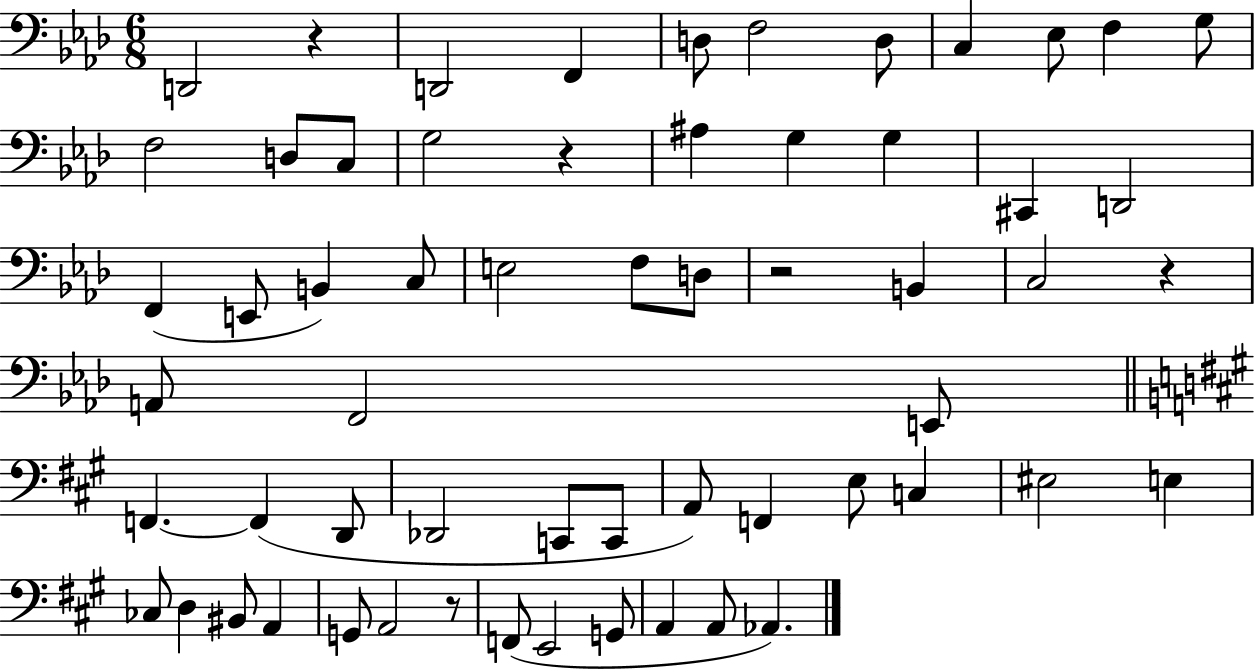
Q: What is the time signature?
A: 6/8